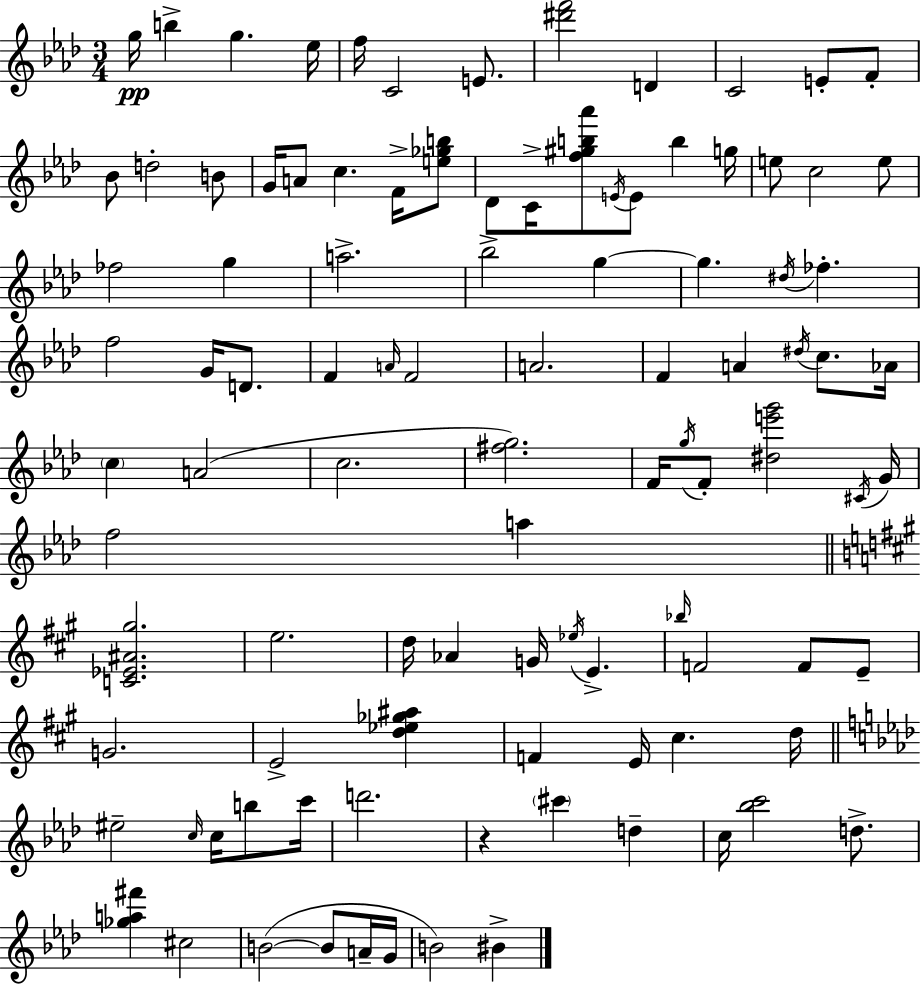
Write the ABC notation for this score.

X:1
T:
M:3/4
L:1/8
K:Ab
!pp!g/2 !accent!=b2 g3 e/2 | f/2 C4 =E3/2 | [^d'f']4 =D2 | C4 .=E .F |
B .=d4 =B | G/2 =A c3 !accent!F/2 [=e_g=b] | D !accent!C/2 [f^g=ba'] {/=E/2} =E =b2 =g/2 | =e c4 =e |
_f4 g2 | !accent!=a6 | !accent!b4 g2- | g3 {/^d/2} ._f3 |
f4 G/2 =D3/2 | F2 {=A/2} F4 | =A6 | F2 =A2 {/^d/2} c3/2 _A/2 |
c2 (=A4 | c6 | [^fg]6) | F/2 {/g/2} .F [^d=e'g']4 {/^C/2} G/2 |
f4 =a2 ||
K:A
[=C_E^Ag]6 | e6 | d/2 _A2 =G/2 {/_e/2} !accent!=E3 | {_b/2} =F4 =F !tenuto!E |
=G6 | !accent!E4 [d_e_g^a]2 | =F2 E/2 c3 d/2 ||
K:Fm
!tenuto!^e4 {c/2} c/2 =b c'/2 | =d'6 | z2 ^c'2 !tenuto!=d2 | c/2 [bc']4 !accent!=d3/2 |
[_g=a^f']2 ^c4 | (=B4- =B !tenuto!=A/2 G/2 | =B4) !accent!^B2 |]